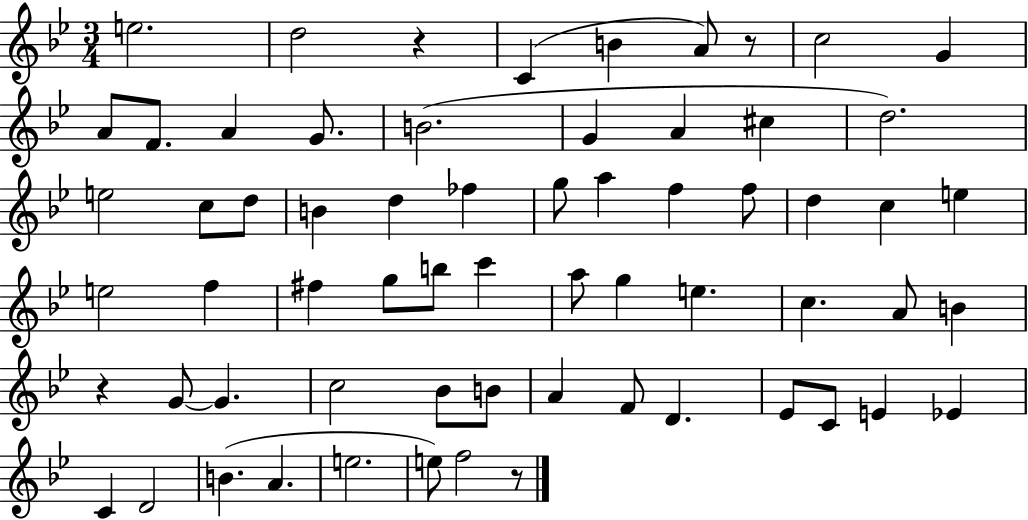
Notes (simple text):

E5/h. D5/h R/q C4/q B4/q A4/e R/e C5/h G4/q A4/e F4/e. A4/q G4/e. B4/h. G4/q A4/q C#5/q D5/h. E5/h C5/e D5/e B4/q D5/q Fb5/q G5/e A5/q F5/q F5/e D5/q C5/q E5/q E5/h F5/q F#5/q G5/e B5/e C6/q A5/e G5/q E5/q. C5/q. A4/e B4/q R/q G4/e G4/q. C5/h Bb4/e B4/e A4/q F4/e D4/q. Eb4/e C4/e E4/q Eb4/q C4/q D4/h B4/q. A4/q. E5/h. E5/e F5/h R/e